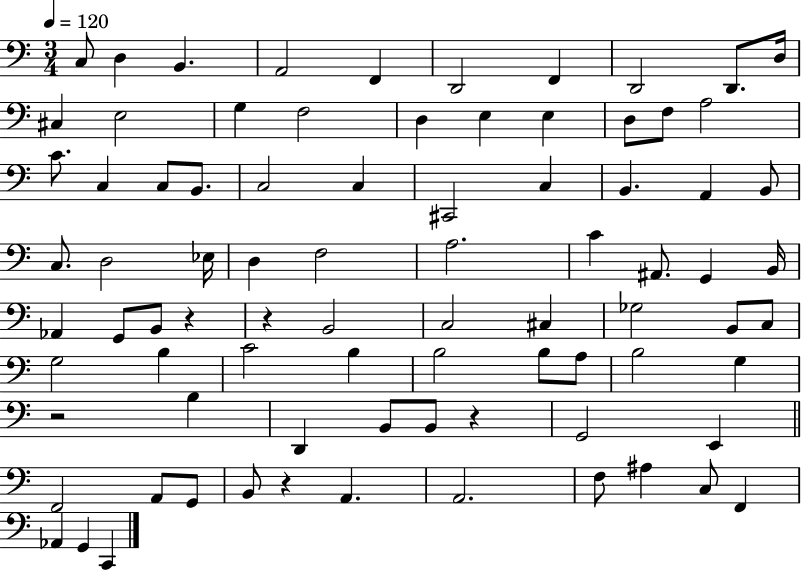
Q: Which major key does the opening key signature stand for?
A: C major